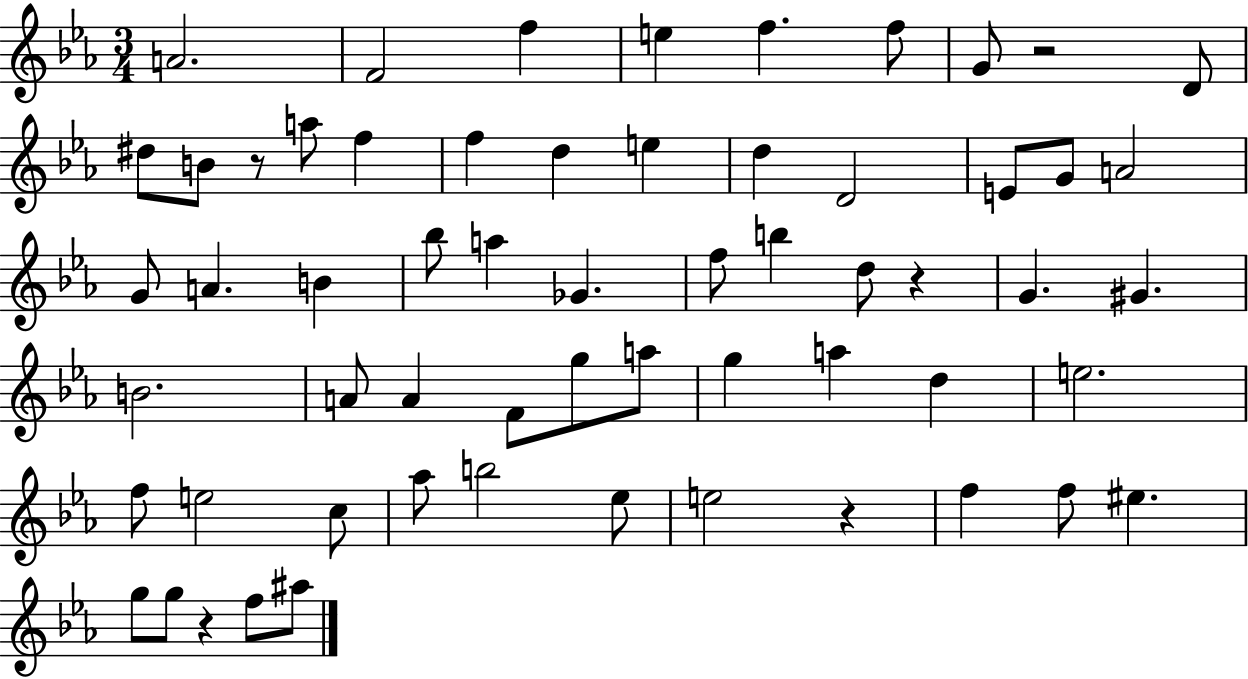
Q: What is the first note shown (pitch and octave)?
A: A4